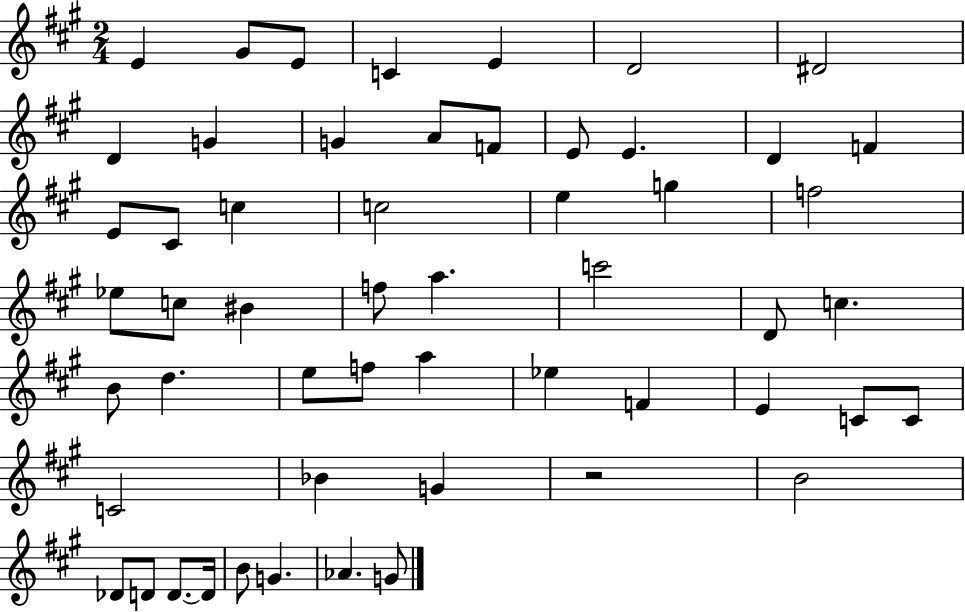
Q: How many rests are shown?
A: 1